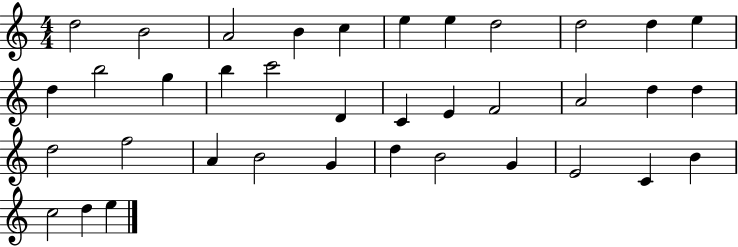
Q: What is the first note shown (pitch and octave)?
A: D5